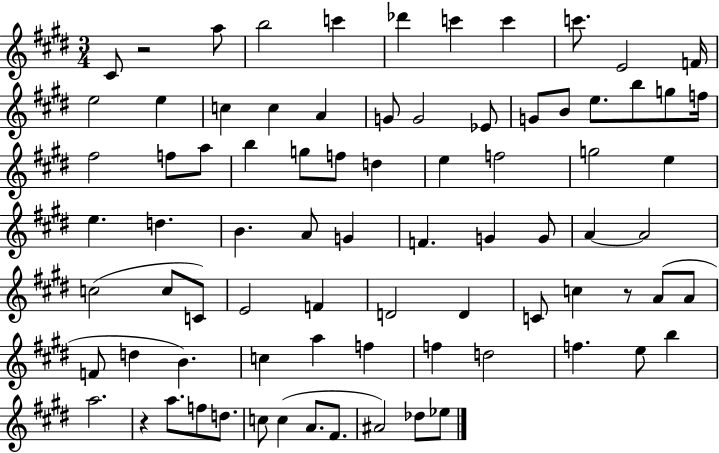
{
  \clef treble
  \numericTimeSignature
  \time 3/4
  \key e \major
  cis'8 r2 a''8 | b''2 c'''4 | des'''4 c'''4 c'''4 | c'''8. e'2 f'16 | \break e''2 e''4 | c''4 c''4 a'4 | g'8 g'2 ees'8 | g'8 b'8 e''8. b''8 g''8 f''16 | \break fis''2 f''8 a''8 | b''4 g''8 f''8 d''4 | e''4 f''2 | g''2 e''4 | \break e''4. d''4. | b'4. a'8 g'4 | f'4. g'4 g'8 | a'4~ a'2 | \break c''2( c''8 c'8) | e'2 f'4 | d'2 d'4 | c'8 c''4 r8 a'8( a'8 | \break f'8 d''4 b'4.) | c''4 a''4 f''4 | f''4 d''2 | f''4. e''8 b''4 | \break a''2. | r4 a''8. f''8 d''8. | c''8 c''4( a'8. fis'8. | ais'2) des''8 ees''8 | \break \bar "|."
}